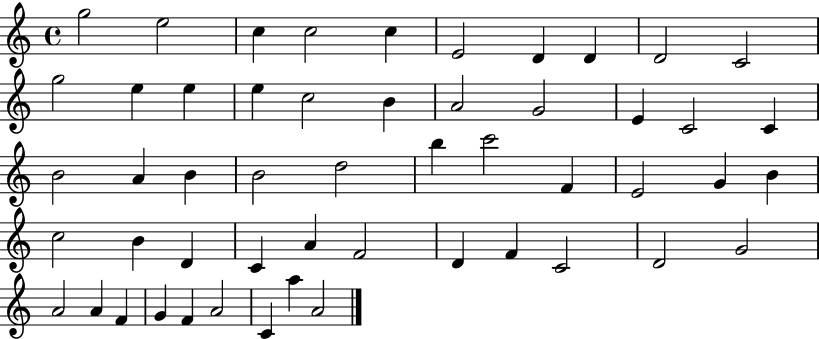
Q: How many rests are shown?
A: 0